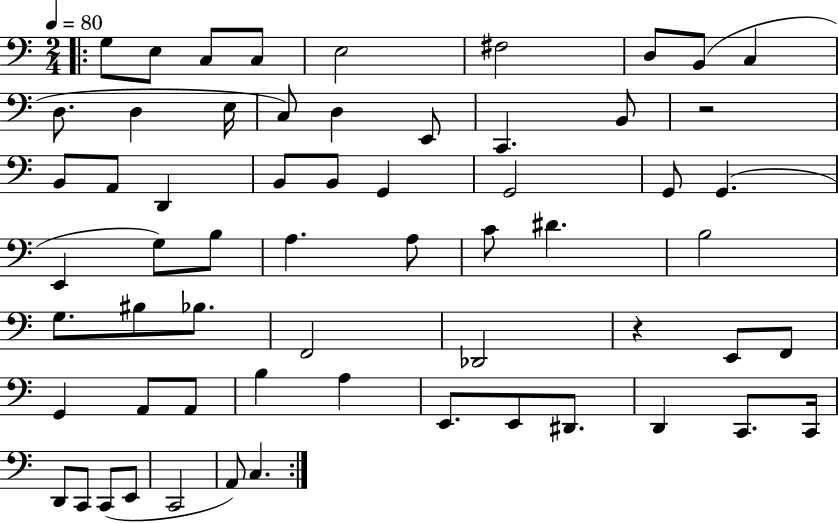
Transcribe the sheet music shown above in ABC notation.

X:1
T:
M:2/4
L:1/8
Q:1/4=80
K:C clef=bass
|: G, E, C, C, | E,4 | ^F,4 | D, (B,, C,2 |
D,3/2 D,2 E,/2 | C,) D,2 E,, | C,,3 B,, | z4 |
B,, A,, D,,2 | B,, B,, G,,2 | G,,4 | G,, (G,,3 |
E,,2 G,) B, | A,3 A, | C ^D3 | B,4 |
G,3/2 ^B, _B,3/2 | F,,4 | _D,,4 | z2 E,, F,, |
G,,2 A,, A,, | B,2 A,2 | E,,3/2 E,, ^D,,3/2 | D,,2 C,,3/2 C,,/2 |
D,, C,, (C,, E,, | C,,4 | A,,) C,3 :|